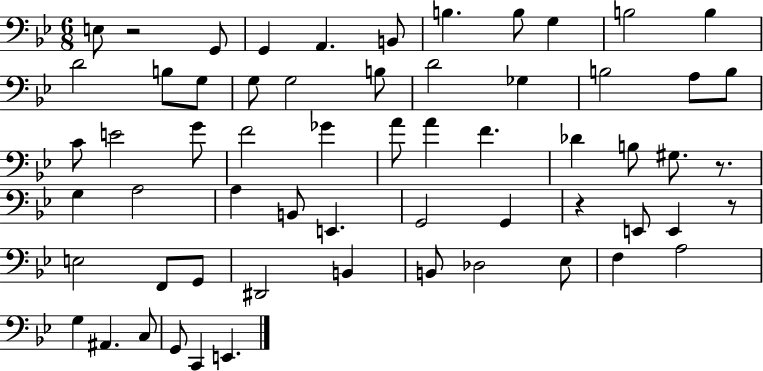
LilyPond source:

{
  \clef bass
  \numericTimeSignature
  \time 6/8
  \key bes \major
  e8 r2 g,8 | g,4 a,4. b,8 | b4. b8 g4 | b2 b4 | \break d'2 b8 g8 | g8 g2 b8 | d'2 ges4 | b2 a8 b8 | \break c'8 e'2 g'8 | f'2 ges'4 | a'8 a'4 f'4. | des'4 b8 gis8. r8. | \break g4 a2 | a4 b,8 e,4. | g,2 g,4 | r4 e,8 e,4 r8 | \break e2 f,8 g,8 | dis,2 b,4 | b,8 des2 ees8 | f4 a2 | \break g4 ais,4. c8 | g,8 c,4 e,4. | \bar "|."
}